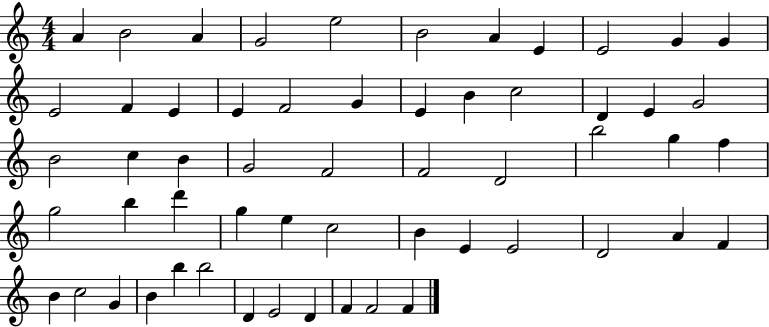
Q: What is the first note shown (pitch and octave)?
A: A4